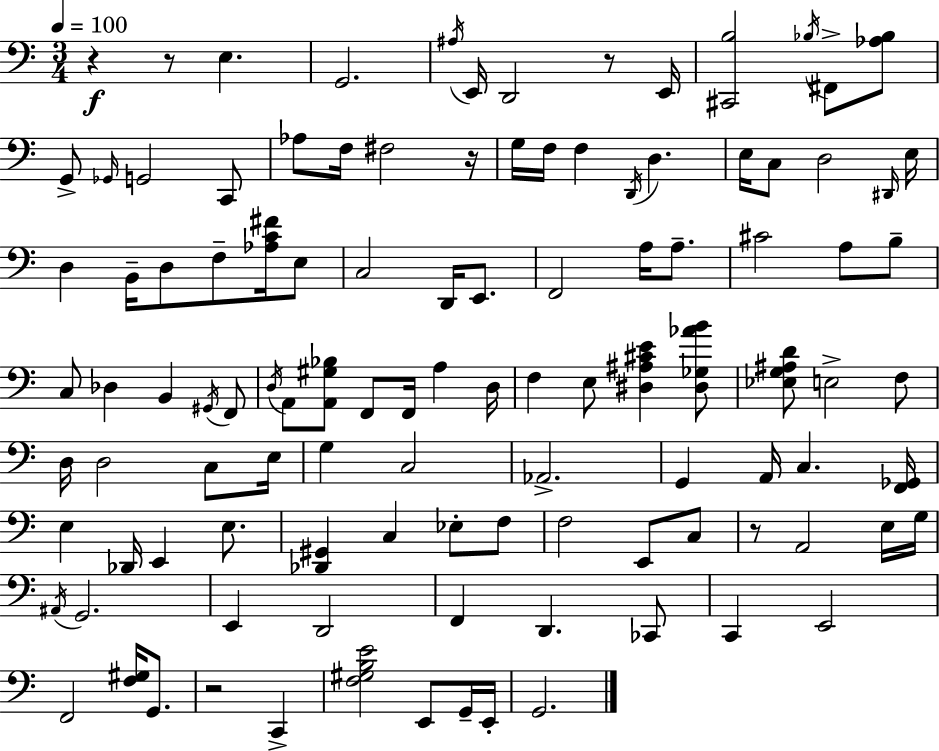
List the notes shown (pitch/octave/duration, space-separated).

R/q R/e E3/q. G2/h. {A#3/s} E2/s D2/h R/e E2/s [C#2,B3]/h {Bb3/s} F#2/e [Ab3,Bb3]/e G2/e {Gb2/s} G2/h C2/e Ab3/e F3/s F#3/h R/s G3/s F3/s F3/q {D2/s} D3/q. E3/s C3/e D3/h {D#2/s} E3/s D3/q B2/s D3/e F3/e [Ab3,C4,F#4]/s E3/e C3/h D2/s E2/e. F2/h A3/s A3/e. C#4/h A3/e B3/e C3/e Db3/q B2/q {G#2/s} F2/e {D3/s} A2/e [A2,G#3,Bb3]/e F2/e F2/s A3/q D3/s F3/q E3/e [D#3,A#3,C#4,E4]/q [D#3,Gb3,Ab4,B4]/e [Eb3,G3,A#3,D4]/e E3/h F3/e D3/s D3/h C3/e E3/s G3/q C3/h Ab2/h. G2/q A2/s C3/q. [F2,Gb2]/s E3/q Db2/s E2/q E3/e. [Db2,G#2]/q C3/q Eb3/e F3/e F3/h E2/e C3/e R/e A2/h E3/s G3/s {A#2/s} G2/h. E2/q D2/h F2/q D2/q. Cb2/e C2/q E2/h F2/h [F3,G#3]/s G2/e. R/h C2/q [F3,G#3,B3,E4]/h E2/e G2/s E2/s G2/h.